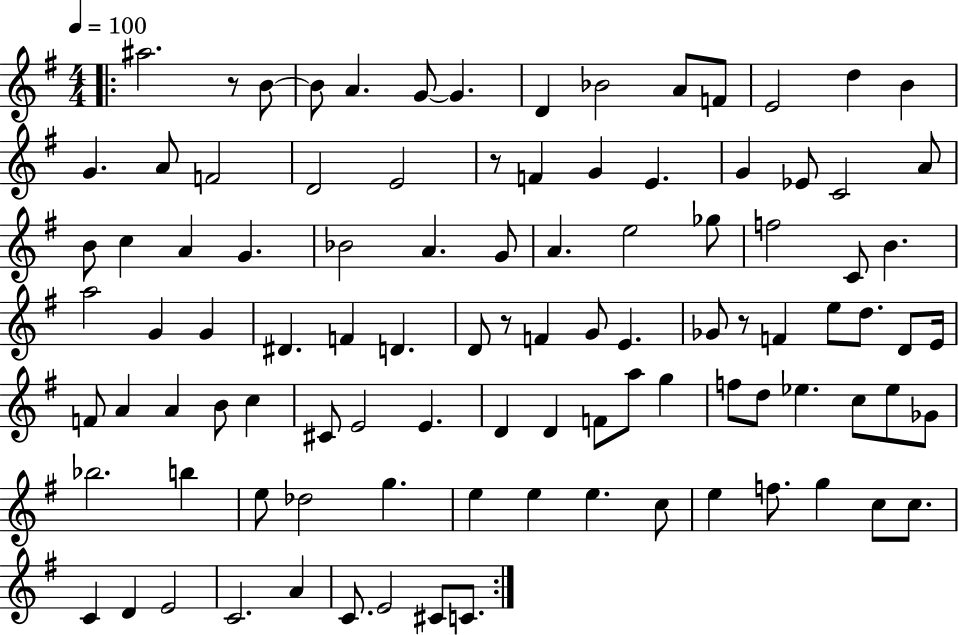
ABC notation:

X:1
T:
M:4/4
L:1/8
Q:1/4=100
K:G
|: ^a6 z B- | B A3 G- G3 | D2 _B4 A =F | E4 d2 B2 |
G3 A =F4 | D4 E4 | z =F2 G2 E3 | G2 _E C4 A |
B c2 A2 G3 | _B4 A3 G | A3 e4 _g | =f4 C B3 |
a4 G2 G2 | ^D3 =F2 =D3 | D z =F2 G E3 | _G z =F2 e d3/2 D E/2 |
=F A2 A2 B c2 | ^C E4 E3 | D2 D2 =F a g2 | =f d _e3 c _e _G |
_b6 =b2 | e _d4 g3 | e2 e2 e3 c | e2 =f3/2 g2 c c3/2 |
C2 D2 E4 | C6 A2 | C3/2 E4 ^C =C3/2 :|